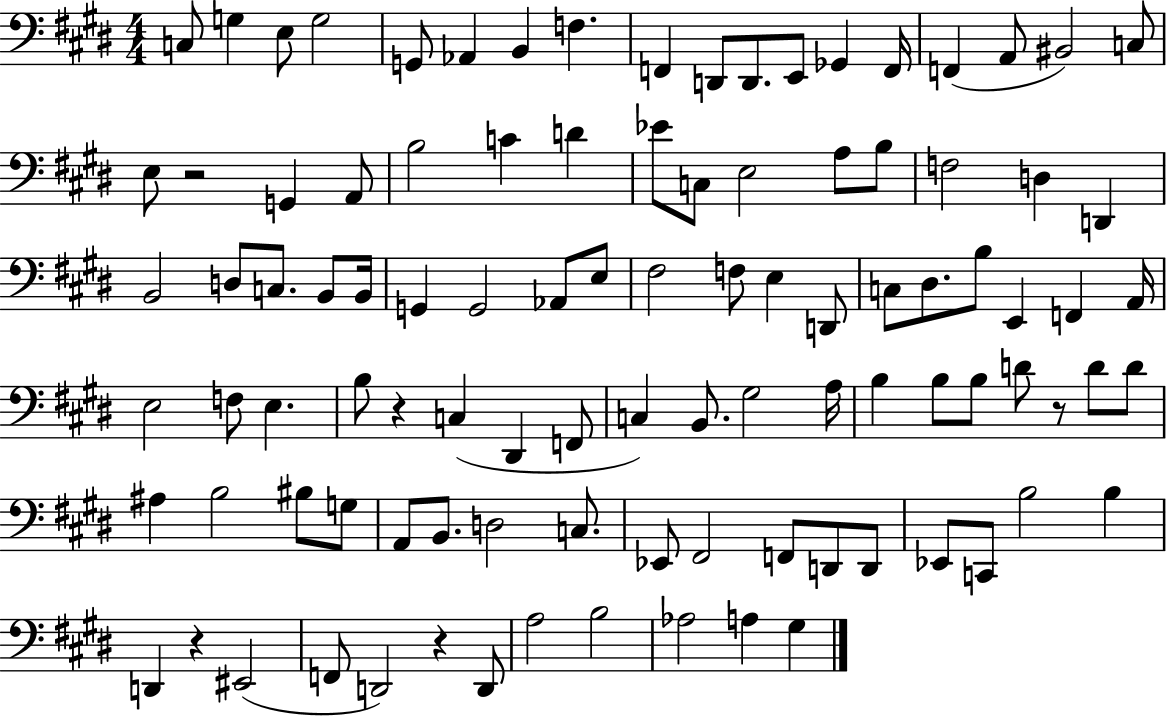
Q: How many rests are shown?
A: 5